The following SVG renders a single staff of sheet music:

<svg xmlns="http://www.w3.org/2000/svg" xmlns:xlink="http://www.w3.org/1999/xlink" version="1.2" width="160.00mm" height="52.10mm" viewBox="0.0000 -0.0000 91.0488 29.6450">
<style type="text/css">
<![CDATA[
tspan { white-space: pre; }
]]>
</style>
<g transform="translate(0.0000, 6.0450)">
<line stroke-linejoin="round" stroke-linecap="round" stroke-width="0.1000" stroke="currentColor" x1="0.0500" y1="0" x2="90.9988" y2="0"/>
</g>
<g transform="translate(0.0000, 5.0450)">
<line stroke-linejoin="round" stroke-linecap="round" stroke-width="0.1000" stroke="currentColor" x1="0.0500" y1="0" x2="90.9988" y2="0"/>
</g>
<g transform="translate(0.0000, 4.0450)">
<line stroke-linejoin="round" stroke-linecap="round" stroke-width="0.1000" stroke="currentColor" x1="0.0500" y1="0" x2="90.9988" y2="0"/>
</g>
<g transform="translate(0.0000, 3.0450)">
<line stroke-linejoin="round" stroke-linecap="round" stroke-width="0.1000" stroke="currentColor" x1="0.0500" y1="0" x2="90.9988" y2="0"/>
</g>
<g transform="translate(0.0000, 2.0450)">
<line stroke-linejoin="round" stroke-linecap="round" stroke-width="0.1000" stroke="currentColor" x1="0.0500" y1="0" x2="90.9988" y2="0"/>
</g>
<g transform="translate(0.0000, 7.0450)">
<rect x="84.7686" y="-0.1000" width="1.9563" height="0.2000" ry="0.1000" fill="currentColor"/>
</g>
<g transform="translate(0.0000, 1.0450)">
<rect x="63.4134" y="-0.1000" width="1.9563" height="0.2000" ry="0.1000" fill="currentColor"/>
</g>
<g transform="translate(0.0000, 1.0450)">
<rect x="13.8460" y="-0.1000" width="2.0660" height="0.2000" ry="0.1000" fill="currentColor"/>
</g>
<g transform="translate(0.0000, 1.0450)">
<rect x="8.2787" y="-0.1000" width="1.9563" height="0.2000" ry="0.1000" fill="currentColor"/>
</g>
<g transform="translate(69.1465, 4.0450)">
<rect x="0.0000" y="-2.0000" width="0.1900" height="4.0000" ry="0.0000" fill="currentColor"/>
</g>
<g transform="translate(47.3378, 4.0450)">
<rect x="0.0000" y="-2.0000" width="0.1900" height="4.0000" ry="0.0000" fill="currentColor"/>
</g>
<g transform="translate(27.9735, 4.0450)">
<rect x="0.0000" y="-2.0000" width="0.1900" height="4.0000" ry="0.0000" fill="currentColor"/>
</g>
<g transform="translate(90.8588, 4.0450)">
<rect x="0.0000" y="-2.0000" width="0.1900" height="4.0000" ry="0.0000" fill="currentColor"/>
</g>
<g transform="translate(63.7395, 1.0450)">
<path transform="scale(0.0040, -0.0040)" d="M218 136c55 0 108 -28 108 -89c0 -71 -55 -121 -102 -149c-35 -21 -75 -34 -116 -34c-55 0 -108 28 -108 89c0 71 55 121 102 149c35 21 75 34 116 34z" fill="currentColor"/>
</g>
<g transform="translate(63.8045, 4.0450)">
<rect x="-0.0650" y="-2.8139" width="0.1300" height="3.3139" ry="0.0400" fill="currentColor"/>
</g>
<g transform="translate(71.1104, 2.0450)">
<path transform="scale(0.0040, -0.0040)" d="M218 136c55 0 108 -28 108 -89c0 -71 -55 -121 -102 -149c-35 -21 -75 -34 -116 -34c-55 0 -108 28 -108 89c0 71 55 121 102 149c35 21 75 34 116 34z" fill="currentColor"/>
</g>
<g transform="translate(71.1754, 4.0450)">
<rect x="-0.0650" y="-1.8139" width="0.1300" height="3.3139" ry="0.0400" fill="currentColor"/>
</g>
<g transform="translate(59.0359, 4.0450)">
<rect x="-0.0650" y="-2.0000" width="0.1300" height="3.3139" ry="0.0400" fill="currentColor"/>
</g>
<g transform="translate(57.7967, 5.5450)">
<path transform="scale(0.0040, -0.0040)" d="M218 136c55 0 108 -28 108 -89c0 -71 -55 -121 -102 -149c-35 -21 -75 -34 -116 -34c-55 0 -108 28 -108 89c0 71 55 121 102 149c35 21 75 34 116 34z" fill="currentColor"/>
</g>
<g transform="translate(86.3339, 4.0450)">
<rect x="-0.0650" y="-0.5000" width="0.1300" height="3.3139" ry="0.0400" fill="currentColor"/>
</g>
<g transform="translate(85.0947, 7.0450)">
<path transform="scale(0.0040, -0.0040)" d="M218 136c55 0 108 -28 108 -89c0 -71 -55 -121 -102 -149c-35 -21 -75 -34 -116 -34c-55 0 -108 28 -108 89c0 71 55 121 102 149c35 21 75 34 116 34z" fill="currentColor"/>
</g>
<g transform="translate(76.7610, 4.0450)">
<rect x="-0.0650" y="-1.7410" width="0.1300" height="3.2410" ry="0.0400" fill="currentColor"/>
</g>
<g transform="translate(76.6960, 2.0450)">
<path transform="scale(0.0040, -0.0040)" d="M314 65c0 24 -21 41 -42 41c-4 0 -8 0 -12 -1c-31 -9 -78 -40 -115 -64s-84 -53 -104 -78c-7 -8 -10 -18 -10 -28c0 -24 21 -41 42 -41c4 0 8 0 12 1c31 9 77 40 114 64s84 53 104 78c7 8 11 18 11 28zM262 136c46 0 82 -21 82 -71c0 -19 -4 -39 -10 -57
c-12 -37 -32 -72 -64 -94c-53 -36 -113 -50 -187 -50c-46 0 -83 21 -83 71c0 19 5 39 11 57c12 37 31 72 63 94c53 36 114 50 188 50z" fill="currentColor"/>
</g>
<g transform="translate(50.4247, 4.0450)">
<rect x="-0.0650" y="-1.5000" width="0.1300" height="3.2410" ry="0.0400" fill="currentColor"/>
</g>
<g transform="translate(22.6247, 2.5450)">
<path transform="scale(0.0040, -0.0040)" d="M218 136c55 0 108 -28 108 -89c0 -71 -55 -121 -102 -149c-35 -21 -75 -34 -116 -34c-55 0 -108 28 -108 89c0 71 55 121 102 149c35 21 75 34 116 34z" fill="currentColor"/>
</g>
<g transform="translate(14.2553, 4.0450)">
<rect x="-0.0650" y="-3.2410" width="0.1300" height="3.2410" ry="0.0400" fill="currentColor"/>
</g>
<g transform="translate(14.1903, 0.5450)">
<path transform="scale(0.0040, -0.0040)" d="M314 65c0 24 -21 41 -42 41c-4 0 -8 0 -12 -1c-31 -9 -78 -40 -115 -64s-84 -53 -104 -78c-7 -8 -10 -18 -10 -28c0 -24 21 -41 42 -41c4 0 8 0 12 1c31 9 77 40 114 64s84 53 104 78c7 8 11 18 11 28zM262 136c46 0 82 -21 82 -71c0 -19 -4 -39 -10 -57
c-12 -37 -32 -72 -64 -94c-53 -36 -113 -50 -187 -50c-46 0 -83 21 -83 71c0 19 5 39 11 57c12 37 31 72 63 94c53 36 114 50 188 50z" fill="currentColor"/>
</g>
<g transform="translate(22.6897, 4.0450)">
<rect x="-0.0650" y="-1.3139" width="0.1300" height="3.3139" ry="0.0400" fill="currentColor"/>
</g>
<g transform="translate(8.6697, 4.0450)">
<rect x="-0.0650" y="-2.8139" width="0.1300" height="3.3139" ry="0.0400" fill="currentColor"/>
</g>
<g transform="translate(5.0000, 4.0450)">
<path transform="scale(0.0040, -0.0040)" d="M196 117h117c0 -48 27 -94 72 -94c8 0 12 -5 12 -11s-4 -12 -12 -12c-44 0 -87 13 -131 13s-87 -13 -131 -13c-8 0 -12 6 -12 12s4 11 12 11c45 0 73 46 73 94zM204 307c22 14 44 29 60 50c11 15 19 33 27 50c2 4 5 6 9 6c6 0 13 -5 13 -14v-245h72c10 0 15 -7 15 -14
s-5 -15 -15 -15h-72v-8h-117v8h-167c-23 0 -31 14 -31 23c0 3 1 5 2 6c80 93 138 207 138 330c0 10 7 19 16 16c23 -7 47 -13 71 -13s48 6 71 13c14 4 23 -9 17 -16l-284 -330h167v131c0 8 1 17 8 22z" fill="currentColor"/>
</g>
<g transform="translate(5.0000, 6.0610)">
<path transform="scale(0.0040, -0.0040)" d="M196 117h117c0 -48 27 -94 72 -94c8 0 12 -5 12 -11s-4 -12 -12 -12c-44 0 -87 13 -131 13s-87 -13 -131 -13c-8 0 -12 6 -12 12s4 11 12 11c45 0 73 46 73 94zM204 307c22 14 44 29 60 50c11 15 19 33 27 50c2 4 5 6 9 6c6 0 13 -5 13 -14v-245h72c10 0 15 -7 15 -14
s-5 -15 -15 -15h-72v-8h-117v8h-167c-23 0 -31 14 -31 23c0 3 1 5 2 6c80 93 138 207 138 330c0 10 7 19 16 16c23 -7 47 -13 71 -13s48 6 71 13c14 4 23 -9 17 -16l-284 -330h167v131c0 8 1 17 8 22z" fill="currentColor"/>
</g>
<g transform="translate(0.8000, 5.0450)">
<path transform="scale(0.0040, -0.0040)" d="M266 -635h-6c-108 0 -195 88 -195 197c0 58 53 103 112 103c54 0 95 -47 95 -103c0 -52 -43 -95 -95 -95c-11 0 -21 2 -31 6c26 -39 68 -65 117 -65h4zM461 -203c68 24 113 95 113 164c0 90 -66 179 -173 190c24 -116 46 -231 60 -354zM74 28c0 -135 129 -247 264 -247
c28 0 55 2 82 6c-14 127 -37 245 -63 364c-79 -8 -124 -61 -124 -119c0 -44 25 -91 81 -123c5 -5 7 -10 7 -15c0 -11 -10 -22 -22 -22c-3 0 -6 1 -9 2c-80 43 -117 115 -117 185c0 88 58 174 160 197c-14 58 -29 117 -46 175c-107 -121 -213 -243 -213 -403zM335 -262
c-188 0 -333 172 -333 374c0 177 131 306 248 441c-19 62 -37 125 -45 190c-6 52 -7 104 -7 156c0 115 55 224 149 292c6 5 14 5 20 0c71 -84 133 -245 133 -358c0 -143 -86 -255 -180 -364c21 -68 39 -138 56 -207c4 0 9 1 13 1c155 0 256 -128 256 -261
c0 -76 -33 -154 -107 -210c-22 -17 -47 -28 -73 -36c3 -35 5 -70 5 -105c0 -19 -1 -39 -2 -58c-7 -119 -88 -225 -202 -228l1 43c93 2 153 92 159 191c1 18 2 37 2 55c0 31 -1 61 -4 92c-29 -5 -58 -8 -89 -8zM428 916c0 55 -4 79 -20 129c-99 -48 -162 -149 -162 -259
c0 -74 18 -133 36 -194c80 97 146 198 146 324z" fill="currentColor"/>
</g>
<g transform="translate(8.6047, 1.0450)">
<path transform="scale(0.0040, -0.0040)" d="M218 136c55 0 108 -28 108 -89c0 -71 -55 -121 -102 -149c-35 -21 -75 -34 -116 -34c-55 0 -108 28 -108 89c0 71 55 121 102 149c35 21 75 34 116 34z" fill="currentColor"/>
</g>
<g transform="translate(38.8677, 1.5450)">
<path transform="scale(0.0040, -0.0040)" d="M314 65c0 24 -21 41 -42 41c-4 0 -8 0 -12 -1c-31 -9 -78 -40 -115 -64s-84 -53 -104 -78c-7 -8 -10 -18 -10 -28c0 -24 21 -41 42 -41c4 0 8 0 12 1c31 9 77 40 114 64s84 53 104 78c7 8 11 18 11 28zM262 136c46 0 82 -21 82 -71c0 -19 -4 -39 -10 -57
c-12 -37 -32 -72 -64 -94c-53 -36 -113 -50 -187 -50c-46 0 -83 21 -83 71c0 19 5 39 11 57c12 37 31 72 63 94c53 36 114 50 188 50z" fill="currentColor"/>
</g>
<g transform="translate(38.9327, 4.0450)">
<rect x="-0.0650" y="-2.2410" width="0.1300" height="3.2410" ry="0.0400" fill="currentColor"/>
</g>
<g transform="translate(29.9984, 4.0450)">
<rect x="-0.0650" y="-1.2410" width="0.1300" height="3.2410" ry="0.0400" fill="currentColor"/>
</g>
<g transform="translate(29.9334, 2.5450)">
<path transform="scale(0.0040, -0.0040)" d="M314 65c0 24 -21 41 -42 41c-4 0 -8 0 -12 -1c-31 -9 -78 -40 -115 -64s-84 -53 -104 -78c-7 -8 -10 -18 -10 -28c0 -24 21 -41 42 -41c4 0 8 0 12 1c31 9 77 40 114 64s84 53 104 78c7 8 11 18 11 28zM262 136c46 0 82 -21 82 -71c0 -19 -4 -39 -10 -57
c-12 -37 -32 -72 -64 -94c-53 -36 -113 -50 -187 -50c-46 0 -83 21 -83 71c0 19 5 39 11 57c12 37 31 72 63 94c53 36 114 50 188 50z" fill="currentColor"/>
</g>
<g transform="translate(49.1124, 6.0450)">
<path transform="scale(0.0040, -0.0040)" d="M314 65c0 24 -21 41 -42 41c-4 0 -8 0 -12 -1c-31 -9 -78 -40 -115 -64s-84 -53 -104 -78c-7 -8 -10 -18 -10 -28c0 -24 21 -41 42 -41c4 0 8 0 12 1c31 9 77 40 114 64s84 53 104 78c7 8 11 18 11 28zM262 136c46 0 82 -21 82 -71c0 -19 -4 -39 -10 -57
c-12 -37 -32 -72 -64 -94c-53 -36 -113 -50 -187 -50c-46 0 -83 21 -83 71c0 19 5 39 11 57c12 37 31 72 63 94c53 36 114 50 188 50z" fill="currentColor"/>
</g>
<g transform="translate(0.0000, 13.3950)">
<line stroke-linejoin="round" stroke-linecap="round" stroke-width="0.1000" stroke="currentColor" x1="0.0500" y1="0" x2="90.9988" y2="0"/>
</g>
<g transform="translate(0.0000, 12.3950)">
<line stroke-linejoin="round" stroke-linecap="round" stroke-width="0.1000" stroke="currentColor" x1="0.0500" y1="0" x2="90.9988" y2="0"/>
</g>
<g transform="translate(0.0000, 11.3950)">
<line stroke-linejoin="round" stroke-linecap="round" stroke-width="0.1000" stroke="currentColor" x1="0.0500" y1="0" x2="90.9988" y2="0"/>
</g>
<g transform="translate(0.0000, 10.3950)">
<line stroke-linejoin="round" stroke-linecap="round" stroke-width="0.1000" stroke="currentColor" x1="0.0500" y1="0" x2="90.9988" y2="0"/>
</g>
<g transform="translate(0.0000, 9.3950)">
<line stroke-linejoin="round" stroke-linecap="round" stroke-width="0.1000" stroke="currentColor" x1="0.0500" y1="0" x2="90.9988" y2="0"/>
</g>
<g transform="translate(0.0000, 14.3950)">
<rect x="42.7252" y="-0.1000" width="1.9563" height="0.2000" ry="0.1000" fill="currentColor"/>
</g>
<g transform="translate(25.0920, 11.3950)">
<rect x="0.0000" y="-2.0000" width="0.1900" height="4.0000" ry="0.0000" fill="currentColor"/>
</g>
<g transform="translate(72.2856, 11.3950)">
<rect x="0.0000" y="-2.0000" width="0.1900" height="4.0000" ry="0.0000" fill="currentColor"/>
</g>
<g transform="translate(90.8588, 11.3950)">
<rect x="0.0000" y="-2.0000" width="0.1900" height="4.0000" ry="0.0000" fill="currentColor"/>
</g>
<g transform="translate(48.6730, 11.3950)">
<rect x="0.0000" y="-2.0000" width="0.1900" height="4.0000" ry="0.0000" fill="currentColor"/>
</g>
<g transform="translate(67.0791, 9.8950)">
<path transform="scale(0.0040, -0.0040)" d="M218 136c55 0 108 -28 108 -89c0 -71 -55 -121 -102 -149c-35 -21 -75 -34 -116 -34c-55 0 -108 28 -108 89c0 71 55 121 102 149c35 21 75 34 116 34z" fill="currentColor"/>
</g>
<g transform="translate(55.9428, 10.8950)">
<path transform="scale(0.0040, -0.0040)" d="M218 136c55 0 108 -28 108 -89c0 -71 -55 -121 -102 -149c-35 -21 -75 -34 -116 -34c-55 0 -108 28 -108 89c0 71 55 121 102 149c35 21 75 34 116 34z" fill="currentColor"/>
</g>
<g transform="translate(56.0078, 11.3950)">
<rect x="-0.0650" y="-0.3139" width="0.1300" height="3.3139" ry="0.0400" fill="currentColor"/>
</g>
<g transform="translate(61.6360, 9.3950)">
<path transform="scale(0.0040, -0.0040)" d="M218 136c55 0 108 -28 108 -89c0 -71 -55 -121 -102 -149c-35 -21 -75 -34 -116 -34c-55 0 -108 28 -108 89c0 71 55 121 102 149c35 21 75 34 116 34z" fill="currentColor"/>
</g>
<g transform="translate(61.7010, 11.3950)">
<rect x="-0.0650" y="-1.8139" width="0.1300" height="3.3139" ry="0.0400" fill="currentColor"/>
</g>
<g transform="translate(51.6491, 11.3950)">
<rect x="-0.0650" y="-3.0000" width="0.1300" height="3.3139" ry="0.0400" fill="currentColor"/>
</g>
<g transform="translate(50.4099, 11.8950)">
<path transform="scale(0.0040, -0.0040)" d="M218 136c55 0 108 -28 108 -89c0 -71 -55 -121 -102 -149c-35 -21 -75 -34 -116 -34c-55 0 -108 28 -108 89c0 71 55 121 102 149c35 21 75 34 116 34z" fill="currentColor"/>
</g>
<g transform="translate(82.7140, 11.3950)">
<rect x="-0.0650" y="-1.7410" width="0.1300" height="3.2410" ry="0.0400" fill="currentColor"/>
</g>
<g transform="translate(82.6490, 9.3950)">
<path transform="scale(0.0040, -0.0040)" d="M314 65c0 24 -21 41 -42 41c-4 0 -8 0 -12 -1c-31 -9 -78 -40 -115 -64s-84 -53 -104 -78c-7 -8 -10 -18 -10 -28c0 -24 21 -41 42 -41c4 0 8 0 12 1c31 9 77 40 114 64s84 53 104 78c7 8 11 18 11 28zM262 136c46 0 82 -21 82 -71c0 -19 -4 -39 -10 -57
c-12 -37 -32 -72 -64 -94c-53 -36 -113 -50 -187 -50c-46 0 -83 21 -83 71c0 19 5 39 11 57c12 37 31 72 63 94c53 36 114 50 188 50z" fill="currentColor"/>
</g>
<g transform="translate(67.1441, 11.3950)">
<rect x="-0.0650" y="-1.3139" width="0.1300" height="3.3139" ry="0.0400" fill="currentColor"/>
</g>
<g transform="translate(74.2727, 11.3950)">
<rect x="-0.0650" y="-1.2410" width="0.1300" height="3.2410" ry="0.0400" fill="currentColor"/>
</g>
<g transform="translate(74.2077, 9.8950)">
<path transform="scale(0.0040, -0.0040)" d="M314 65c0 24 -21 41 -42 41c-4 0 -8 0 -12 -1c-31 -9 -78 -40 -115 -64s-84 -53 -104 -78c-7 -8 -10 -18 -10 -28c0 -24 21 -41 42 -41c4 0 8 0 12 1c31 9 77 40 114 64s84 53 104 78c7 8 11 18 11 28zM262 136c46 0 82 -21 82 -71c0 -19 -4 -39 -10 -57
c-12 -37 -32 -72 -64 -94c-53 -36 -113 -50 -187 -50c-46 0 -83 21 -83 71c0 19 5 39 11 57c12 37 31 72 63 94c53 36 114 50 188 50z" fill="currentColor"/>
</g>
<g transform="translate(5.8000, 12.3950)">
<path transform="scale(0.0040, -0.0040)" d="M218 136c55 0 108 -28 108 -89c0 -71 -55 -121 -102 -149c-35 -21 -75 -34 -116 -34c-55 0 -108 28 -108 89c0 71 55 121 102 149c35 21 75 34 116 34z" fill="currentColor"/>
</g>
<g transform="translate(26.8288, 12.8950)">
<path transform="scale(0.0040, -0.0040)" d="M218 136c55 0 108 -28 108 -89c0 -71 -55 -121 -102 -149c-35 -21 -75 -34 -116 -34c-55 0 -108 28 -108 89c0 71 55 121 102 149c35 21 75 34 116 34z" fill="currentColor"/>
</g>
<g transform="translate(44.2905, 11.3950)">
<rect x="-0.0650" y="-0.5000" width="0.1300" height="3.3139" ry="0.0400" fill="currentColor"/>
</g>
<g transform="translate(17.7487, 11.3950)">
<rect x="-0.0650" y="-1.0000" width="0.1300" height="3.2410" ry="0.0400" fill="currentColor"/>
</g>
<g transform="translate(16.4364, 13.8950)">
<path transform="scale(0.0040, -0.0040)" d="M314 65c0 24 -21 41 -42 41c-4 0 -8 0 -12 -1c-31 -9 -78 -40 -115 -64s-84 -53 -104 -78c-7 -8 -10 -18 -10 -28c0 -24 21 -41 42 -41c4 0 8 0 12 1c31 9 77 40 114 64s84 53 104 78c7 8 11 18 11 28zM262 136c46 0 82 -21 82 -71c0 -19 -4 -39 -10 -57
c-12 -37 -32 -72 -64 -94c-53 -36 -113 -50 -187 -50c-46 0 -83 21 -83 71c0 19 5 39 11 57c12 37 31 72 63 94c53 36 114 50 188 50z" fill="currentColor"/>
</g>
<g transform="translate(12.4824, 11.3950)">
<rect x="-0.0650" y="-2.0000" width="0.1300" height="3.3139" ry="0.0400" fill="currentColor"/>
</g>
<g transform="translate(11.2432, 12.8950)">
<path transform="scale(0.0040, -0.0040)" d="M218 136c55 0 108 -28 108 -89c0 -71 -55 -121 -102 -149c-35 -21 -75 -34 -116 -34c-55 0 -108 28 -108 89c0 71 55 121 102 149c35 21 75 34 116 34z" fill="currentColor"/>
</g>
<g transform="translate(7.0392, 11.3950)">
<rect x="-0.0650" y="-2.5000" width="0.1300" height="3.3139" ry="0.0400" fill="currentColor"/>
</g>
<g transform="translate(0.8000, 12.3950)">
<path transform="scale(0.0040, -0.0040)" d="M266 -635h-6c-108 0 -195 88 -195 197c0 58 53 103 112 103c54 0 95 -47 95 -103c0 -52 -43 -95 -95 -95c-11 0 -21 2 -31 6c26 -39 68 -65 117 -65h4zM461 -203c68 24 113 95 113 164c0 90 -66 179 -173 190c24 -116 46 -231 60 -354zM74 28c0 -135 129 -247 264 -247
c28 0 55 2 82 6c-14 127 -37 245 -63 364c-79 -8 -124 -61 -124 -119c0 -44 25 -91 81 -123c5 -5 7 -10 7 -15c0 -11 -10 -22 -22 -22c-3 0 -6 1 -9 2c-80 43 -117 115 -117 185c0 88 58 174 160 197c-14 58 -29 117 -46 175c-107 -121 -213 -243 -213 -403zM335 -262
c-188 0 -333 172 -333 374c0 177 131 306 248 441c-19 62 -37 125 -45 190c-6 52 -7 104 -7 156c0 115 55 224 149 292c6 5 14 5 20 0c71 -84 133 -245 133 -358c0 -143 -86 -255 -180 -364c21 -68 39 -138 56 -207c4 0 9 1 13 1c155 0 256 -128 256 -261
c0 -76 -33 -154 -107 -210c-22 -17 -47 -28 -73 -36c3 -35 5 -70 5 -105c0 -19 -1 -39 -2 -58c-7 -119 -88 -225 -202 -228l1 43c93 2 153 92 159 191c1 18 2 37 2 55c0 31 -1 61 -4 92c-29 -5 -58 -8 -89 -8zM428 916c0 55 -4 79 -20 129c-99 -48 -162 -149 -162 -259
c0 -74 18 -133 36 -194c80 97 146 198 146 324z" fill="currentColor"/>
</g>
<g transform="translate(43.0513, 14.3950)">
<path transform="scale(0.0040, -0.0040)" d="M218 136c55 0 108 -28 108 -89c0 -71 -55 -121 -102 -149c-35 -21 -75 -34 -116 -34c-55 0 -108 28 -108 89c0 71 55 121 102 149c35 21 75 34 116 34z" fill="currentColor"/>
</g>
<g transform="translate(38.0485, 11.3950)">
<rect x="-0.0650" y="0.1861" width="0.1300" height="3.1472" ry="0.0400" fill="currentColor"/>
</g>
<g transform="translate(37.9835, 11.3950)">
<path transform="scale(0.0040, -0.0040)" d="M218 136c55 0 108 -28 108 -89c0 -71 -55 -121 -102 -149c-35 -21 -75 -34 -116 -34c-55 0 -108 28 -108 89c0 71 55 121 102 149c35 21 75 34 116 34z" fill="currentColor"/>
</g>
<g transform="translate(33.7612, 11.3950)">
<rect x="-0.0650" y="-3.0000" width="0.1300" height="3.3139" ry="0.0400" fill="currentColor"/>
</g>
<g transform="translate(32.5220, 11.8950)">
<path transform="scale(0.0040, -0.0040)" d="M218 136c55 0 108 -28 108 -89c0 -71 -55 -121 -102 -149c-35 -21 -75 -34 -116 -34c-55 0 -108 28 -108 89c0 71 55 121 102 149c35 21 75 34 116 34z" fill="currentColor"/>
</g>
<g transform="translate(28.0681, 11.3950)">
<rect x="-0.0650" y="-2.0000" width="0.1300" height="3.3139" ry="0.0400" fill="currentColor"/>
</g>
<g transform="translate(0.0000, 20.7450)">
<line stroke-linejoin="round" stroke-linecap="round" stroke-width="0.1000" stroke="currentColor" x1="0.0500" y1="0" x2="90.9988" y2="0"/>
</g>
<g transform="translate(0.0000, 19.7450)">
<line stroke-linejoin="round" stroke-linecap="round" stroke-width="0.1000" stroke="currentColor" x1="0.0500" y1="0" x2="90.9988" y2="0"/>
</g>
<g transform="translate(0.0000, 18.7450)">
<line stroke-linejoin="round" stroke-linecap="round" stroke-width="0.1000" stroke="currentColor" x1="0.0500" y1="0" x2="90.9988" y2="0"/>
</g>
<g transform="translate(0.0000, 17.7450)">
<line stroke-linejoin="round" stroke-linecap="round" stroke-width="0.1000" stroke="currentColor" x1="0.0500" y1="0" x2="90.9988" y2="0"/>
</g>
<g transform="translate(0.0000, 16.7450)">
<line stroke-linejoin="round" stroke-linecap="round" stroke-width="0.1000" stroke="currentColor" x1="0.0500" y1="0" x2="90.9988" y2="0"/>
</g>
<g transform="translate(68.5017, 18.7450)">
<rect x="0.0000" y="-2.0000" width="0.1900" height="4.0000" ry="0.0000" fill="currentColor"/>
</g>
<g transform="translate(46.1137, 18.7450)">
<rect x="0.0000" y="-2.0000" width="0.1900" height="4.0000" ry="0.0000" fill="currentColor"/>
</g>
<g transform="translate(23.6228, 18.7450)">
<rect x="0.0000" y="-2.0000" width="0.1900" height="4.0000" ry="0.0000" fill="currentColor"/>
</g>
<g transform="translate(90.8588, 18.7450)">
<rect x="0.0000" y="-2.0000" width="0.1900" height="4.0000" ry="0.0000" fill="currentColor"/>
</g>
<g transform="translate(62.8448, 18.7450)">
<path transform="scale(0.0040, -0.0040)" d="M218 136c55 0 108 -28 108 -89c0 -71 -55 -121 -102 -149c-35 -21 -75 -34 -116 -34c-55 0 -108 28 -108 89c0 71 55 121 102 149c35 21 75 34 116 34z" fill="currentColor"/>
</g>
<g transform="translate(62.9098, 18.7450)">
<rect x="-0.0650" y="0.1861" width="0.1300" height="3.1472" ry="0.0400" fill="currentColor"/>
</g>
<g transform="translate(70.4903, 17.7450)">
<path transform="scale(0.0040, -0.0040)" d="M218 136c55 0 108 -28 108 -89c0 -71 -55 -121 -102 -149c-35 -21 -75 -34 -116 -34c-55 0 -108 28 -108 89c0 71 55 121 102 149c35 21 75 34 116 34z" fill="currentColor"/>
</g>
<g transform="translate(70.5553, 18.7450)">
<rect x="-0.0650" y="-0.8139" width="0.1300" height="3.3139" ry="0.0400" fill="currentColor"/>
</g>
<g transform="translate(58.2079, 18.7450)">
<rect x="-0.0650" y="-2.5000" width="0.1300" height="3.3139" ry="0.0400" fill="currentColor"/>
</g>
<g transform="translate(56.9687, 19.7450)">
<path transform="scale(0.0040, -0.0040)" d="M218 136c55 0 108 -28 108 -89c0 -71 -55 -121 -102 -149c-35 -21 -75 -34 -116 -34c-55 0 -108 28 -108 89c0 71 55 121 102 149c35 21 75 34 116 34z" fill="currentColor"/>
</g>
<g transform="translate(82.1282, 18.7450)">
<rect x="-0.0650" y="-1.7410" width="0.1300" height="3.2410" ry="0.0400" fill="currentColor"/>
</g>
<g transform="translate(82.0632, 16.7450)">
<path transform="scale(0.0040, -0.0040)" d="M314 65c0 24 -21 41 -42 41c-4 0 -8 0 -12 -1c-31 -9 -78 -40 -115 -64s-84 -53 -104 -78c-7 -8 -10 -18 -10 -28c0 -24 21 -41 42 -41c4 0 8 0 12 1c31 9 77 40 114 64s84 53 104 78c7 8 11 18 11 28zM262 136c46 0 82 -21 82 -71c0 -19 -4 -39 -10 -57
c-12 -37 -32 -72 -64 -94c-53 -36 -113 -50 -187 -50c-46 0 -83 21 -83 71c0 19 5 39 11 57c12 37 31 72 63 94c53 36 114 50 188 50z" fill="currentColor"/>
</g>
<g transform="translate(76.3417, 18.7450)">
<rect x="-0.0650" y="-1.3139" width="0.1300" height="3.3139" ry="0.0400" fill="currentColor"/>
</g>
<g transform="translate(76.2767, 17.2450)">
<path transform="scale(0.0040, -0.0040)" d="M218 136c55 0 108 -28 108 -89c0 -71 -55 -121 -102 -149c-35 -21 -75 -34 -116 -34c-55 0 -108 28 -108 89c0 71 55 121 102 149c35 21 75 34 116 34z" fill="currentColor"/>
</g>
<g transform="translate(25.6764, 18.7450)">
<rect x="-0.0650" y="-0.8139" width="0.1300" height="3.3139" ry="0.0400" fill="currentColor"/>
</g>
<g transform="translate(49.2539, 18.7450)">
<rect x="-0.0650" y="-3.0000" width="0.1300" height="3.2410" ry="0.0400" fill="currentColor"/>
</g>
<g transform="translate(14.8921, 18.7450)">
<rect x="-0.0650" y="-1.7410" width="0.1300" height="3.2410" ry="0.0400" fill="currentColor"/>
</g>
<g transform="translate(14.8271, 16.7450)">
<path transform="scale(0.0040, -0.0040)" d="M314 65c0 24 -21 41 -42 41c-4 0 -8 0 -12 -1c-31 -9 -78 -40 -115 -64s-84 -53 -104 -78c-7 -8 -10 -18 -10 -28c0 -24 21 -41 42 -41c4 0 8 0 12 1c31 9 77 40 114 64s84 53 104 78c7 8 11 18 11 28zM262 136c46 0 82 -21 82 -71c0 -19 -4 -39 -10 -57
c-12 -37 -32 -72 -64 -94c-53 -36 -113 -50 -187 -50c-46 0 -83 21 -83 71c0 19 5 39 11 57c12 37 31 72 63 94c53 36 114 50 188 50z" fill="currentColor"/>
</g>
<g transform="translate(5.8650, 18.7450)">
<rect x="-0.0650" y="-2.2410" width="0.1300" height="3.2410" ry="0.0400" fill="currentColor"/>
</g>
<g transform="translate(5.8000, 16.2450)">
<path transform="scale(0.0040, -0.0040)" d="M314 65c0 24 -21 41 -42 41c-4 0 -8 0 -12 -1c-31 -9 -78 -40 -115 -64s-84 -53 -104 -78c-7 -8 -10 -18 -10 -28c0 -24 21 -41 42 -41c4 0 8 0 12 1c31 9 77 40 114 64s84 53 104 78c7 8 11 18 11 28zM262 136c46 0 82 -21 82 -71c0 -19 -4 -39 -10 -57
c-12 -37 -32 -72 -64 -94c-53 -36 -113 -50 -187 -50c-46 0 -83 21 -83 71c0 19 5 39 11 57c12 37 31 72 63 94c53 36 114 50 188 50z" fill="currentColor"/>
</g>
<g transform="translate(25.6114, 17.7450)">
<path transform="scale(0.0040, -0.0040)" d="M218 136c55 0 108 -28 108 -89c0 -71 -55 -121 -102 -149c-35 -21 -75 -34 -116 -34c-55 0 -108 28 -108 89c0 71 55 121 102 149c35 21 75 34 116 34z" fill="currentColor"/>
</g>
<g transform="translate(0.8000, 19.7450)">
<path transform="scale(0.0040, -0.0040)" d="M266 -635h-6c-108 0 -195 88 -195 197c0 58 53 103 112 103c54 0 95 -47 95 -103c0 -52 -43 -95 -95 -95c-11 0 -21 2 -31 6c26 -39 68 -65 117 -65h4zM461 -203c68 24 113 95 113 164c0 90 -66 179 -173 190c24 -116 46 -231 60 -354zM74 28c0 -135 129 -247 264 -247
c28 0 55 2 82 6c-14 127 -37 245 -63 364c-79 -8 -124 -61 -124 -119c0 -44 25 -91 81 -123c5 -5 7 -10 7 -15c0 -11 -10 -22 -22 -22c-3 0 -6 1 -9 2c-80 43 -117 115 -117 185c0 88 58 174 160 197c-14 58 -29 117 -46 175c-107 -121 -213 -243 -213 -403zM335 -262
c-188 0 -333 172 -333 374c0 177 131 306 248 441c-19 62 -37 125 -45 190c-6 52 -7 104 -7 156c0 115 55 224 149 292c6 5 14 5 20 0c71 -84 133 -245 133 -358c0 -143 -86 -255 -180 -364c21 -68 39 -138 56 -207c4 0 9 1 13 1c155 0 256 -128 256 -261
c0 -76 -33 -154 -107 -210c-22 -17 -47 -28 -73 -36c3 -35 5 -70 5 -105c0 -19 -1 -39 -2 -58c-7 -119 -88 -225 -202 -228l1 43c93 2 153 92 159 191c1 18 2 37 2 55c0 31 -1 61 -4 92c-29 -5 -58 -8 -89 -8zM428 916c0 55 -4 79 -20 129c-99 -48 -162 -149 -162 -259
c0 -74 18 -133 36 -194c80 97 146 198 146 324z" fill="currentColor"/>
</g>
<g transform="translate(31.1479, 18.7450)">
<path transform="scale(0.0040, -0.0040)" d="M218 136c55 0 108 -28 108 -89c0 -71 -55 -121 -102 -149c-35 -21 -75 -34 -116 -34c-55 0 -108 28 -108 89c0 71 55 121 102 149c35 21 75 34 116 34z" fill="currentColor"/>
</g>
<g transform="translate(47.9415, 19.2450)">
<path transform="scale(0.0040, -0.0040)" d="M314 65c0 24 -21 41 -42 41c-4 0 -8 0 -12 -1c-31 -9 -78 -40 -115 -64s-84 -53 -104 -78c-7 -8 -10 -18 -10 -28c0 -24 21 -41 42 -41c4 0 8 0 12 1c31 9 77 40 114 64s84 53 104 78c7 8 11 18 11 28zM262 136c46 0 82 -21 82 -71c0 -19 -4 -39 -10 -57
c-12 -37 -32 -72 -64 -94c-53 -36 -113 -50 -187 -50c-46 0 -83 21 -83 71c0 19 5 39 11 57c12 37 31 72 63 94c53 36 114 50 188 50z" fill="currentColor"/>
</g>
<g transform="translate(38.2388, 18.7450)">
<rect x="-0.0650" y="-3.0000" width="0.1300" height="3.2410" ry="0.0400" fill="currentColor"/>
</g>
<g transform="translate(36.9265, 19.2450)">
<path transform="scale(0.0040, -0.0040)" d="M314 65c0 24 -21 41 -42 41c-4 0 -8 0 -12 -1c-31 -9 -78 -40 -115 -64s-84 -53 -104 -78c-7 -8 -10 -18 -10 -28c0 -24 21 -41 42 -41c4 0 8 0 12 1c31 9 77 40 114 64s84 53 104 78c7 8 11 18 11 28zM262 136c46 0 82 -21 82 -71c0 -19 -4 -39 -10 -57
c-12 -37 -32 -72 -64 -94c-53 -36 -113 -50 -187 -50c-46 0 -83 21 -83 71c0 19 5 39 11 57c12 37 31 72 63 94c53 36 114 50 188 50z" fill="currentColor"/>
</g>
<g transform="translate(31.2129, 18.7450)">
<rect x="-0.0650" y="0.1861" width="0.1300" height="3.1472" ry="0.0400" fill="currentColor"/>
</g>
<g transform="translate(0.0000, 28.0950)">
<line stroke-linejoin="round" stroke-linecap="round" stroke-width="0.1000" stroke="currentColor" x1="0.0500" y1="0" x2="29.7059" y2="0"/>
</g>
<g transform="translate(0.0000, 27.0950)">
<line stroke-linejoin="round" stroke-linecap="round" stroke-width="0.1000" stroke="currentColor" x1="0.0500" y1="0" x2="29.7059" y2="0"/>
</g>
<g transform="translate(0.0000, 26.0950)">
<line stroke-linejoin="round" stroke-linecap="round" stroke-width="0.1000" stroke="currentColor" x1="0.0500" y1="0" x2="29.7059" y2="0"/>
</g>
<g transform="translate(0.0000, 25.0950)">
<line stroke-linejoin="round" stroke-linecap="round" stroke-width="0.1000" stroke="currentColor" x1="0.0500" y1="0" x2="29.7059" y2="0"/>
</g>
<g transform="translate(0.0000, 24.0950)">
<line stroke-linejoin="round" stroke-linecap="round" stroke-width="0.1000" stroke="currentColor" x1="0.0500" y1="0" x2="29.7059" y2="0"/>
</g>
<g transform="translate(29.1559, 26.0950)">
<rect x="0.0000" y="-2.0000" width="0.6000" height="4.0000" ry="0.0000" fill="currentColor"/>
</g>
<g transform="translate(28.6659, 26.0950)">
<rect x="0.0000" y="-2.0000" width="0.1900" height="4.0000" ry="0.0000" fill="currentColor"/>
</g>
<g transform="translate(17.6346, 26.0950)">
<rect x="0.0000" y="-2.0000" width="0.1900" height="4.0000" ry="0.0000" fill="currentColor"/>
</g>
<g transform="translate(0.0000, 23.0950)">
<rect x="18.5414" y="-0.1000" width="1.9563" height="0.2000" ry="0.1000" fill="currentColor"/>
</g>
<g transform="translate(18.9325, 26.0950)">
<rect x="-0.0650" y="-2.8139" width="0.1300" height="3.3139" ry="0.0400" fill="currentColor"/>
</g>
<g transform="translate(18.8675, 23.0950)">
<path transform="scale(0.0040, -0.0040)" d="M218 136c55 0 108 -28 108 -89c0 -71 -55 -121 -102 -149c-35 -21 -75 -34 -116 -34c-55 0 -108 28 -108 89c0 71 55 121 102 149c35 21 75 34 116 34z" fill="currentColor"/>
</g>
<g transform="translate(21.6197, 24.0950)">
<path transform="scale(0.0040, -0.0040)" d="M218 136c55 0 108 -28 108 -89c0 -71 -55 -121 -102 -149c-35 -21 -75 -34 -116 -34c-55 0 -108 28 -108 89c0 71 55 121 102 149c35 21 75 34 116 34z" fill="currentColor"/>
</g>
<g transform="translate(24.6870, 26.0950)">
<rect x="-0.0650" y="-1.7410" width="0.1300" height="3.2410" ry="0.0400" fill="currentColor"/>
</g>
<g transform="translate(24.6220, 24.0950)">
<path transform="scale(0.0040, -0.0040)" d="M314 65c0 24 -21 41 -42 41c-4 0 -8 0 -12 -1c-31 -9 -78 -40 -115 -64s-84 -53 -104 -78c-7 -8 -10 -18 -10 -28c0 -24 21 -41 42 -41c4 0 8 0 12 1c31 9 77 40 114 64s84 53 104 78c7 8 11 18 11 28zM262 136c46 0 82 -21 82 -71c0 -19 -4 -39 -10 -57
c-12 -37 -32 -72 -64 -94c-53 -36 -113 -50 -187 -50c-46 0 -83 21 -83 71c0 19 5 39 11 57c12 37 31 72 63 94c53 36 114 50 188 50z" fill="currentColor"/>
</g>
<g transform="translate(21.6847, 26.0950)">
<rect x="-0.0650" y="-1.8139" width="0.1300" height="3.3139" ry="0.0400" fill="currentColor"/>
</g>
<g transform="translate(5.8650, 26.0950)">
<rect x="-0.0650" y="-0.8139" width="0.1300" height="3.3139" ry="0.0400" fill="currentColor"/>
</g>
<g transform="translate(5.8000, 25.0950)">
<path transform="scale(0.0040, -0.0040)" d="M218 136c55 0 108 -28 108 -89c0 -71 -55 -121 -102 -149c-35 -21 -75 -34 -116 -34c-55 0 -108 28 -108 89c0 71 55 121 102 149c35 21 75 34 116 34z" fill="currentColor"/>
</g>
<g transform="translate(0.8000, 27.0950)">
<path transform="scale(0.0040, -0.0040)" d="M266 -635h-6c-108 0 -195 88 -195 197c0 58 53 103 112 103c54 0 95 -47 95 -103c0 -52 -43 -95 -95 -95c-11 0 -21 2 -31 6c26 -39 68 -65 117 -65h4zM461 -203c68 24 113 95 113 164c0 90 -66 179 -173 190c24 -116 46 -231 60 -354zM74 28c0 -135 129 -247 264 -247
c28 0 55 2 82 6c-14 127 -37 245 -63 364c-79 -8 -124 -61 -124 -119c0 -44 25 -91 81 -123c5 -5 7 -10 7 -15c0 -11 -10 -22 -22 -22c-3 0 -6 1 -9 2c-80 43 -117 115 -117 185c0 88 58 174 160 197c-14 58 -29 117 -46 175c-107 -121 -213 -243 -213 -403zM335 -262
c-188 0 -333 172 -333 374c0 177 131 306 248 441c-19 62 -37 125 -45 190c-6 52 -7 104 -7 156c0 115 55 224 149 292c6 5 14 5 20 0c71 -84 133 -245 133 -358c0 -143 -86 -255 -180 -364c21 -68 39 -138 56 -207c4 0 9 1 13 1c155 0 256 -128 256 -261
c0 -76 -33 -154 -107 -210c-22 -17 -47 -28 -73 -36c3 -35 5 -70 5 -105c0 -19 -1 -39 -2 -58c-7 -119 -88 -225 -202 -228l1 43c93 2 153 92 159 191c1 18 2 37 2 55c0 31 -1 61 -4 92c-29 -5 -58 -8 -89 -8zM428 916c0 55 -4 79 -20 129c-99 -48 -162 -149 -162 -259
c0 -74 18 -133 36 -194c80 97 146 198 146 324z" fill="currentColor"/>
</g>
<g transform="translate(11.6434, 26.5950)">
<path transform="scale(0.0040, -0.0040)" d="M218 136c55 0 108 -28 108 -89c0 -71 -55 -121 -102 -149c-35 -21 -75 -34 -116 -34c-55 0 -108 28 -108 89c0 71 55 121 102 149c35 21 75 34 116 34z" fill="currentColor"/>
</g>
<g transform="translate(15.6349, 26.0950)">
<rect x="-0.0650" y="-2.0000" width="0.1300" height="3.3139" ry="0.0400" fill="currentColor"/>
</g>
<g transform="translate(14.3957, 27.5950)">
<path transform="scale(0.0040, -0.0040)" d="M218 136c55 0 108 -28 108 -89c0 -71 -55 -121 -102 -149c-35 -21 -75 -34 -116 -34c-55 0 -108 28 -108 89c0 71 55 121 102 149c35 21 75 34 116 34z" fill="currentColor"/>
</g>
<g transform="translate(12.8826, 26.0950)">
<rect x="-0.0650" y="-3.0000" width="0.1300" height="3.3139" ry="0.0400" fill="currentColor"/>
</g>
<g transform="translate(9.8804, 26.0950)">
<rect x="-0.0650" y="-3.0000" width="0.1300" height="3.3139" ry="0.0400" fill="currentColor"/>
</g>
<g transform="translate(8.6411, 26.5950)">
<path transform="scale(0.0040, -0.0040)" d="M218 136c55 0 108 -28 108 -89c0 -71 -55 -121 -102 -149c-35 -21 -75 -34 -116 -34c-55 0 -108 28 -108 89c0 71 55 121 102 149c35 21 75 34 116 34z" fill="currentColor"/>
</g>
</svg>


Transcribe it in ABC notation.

X:1
T:
M:4/4
L:1/8
K:C
a2 b4 e2 | e4 g4 | E4 F2 a2 | f2 f4 C2 |
G2 F2 D4 | F2 A2 B2 C2 | A2 c2 f2 e2 | e4 f4 |
g4 f4 | d2 B2 A4 | A4 G2 B2 | d2 e2 f4 |
d2 A2 A2 F2 | a2 f2 f4 |]